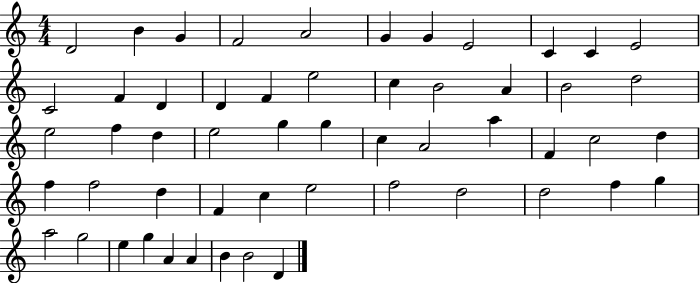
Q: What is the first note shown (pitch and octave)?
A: D4